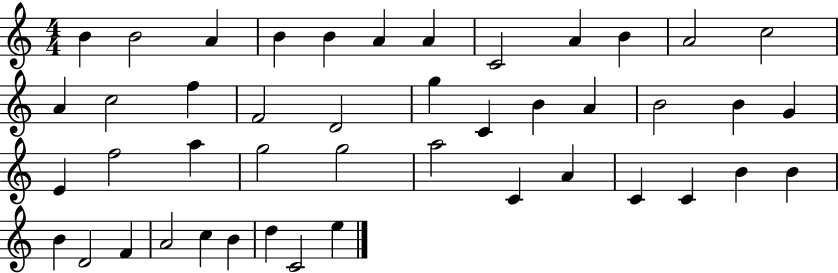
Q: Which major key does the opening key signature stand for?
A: C major